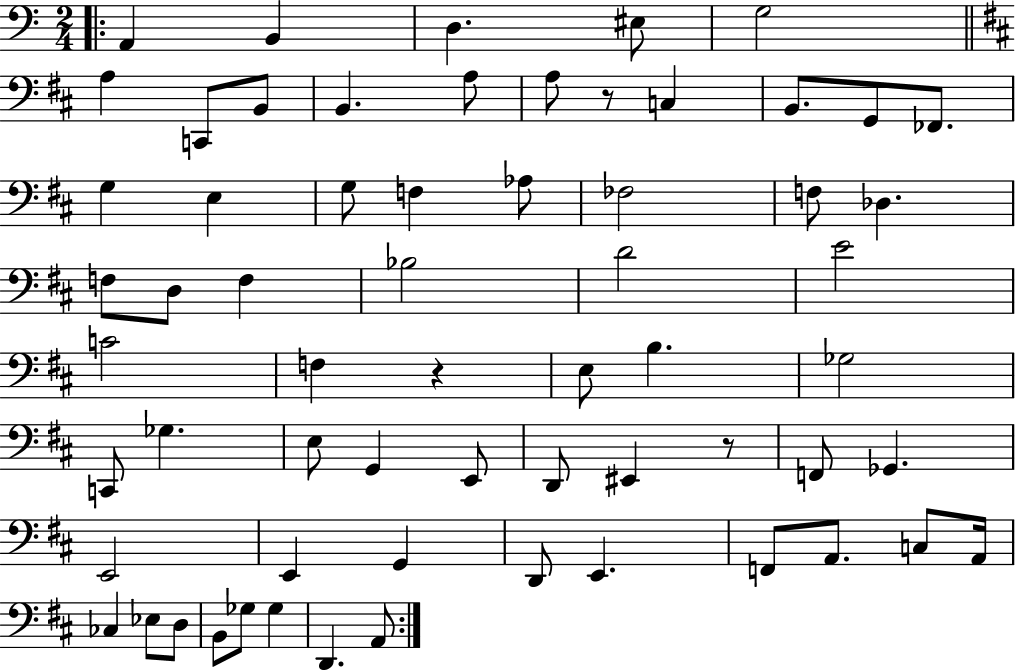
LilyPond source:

{
  \clef bass
  \numericTimeSignature
  \time 2/4
  \key c \major
  \repeat volta 2 { \bar ".|:" a,4 b,4 | d4. eis8 | g2 | \bar "||" \break \key d \major a4 c,8 b,8 | b,4. a8 | a8 r8 c4 | b,8. g,8 fes,8. | \break g4 e4 | g8 f4 aes8 | fes2 | f8 des4. | \break f8 d8 f4 | bes2 | d'2 | e'2 | \break c'2 | f4 r4 | e8 b4. | ges2 | \break c,8 ges4. | e8 g,4 e,8 | d,8 eis,4 r8 | f,8 ges,4. | \break e,2 | e,4 g,4 | d,8 e,4. | f,8 a,8. c8 a,16 | \break ces4 ees8 d8 | b,8 ges8 ges4 | d,4. a,8 | }
}